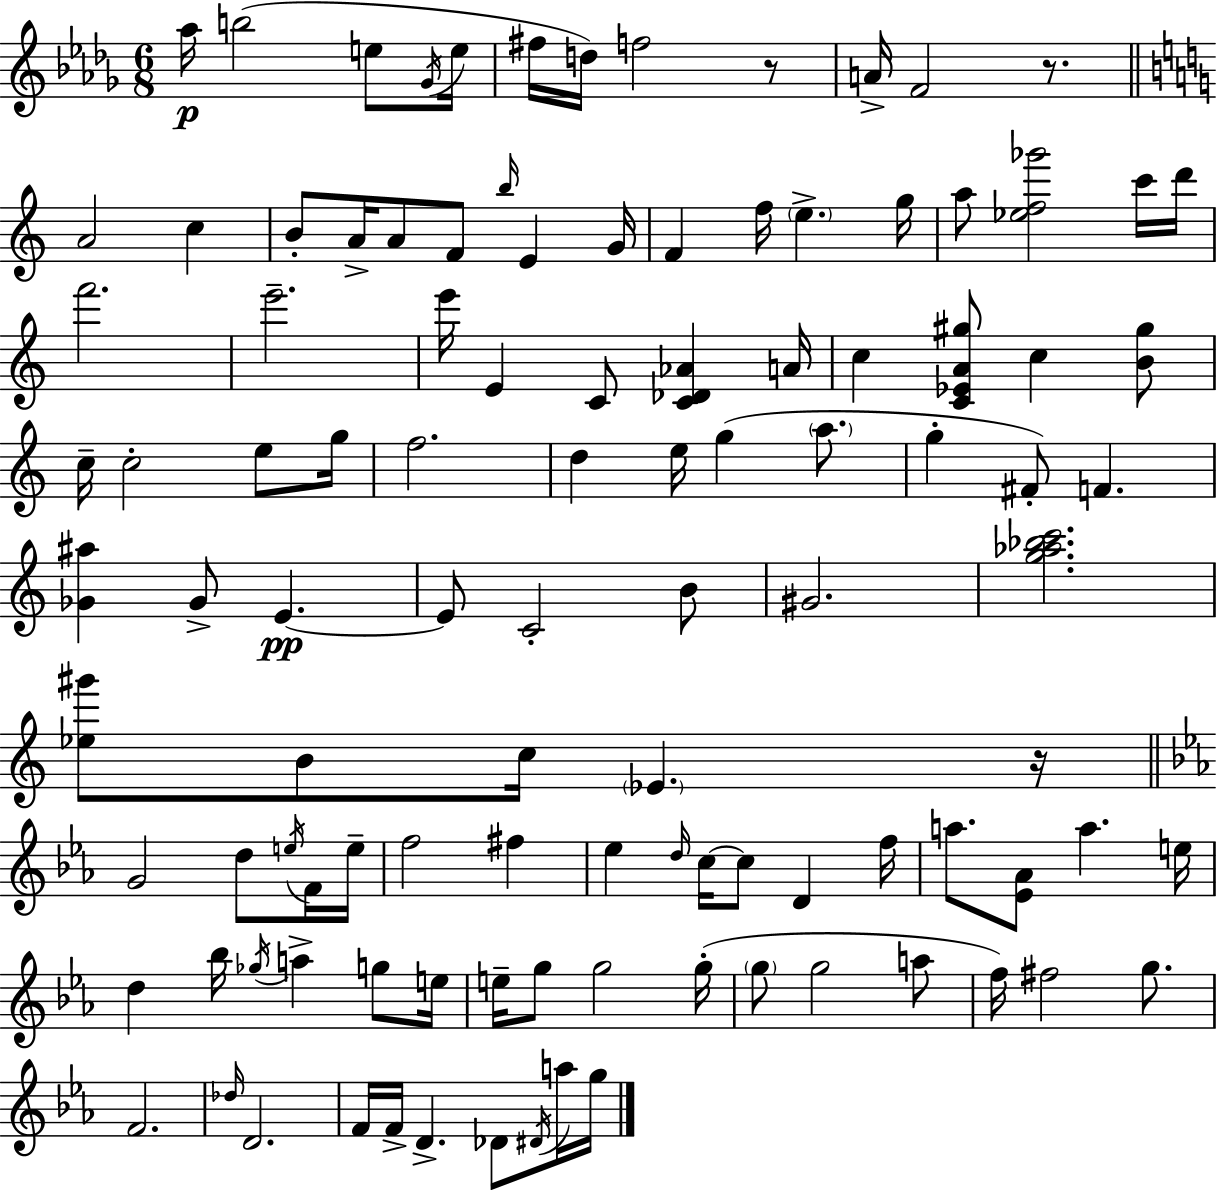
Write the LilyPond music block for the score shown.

{
  \clef treble
  \numericTimeSignature
  \time 6/8
  \key bes \minor
  aes''16\p b''2( e''8 \acciaccatura { ges'16 } e''16 | fis''16 d''16) f''2 r8 | a'16-> f'2 r8. | \bar "||" \break \key c \major a'2 c''4 | b'8-. a'16-> a'8 f'8 \grace { b''16 } e'4 g'16 | f'4 f''16 \parenthesize e''4.-> g''16 | a''8 <ees'' f'' ges'''>2 c'''16 d'''16 | \break f'''2. | e'''2.-- | e'''16 e'4 c'8 <c' des' aes'>4 a'16 | c''4 <c' ees' a' gis''>8 c''4 <b' gis''>8 | \break c''16-- c''2-. e''8 g''16 | f''2. | d''4 e''16 g''4( \parenthesize a''8. | g''4-. fis'8-.) f'4. | \break <ges' ais''>4 ges'8-> e'4.~\pp | e'8 c'2-. b'8 | gis'2. | <g'' aes'' bes'' c'''>2. | \break <ees'' gis'''>8 b'8 c''16 \parenthesize ees'4. r16 | \bar "||" \break \key c \minor g'2 d''8 \acciaccatura { e''16 } f'16 e''16-- | f''2 fis''4 | ees''4 \grace { d''16 } c''16~ c''8 d'4 f''16 | a''8. <ees' aes'>8 a''4. e''16 | \break d''4 bes''16 \acciaccatura { ges''16 } a''4-> g''8 e''16 | e''16-- g''8 g''2 g''16-.( | \parenthesize g''8 g''2 a''8 | f''16) fis''2 g''8. | \break f'2. | \grace { des''16 } d'2. | f'16 f'16-> d'4.-> des'8 \acciaccatura { dis'16 } a''16 g''16 | \bar "|."
}